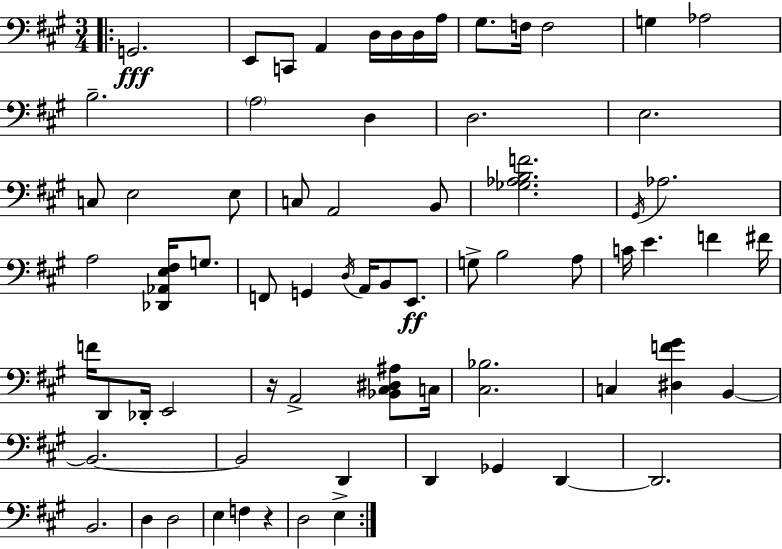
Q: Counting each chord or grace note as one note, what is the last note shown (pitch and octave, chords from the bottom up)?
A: E3